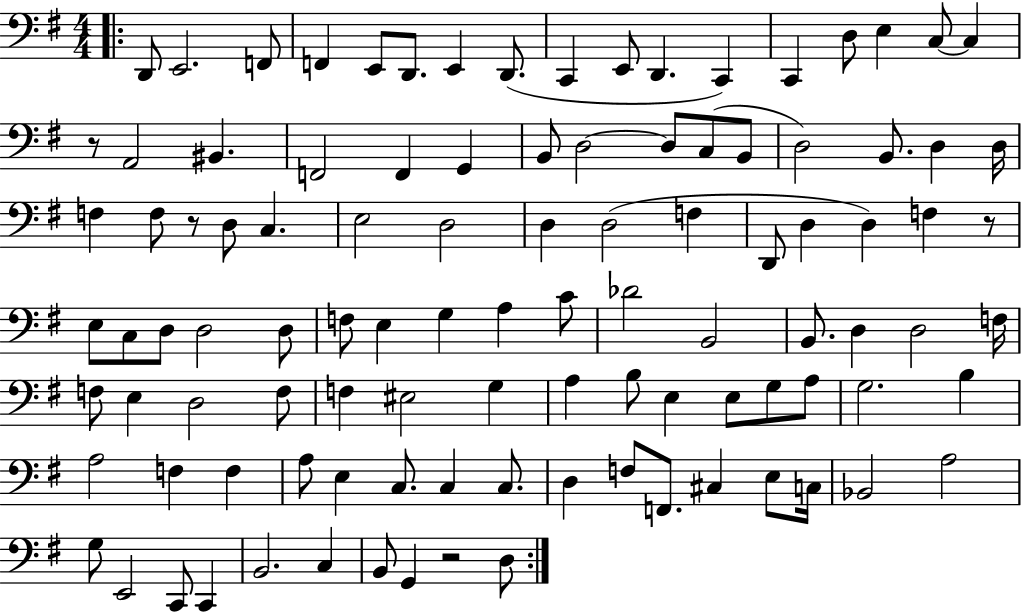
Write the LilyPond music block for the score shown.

{
  \clef bass
  \numericTimeSignature
  \time 4/4
  \key g \major
  \repeat volta 2 { \bar ".|:" d,8 e,2. f,8 | f,4 e,8 d,8. e,4 d,8.( | c,4 e,8 d,4. c,4) | c,4 d8 e4 c8~ c4 | \break r8 a,2 bis,4. | f,2 f,4 g,4 | b,8 d2~ d8 c8( b,8 | d2) b,8. d4 d16 | \break f4 f8 r8 d8 c4. | e2 d2 | d4 d2( f4 | d,8 d4 d4) f4 r8 | \break e8 c8 d8 d2 d8 | f8 e4 g4 a4 c'8 | des'2 b,2 | b,8. d4 d2 f16 | \break f8 e4 d2 f8 | f4 eis2 g4 | a4 b8 e4 e8 g8 a8 | g2. b4 | \break a2 f4 f4 | a8 e4 c8. c4 c8. | d4 f8 f,8. cis4 e8 c16 | bes,2 a2 | \break g8 e,2 c,8 c,4 | b,2. c4 | b,8 g,4 r2 d8 | }
}